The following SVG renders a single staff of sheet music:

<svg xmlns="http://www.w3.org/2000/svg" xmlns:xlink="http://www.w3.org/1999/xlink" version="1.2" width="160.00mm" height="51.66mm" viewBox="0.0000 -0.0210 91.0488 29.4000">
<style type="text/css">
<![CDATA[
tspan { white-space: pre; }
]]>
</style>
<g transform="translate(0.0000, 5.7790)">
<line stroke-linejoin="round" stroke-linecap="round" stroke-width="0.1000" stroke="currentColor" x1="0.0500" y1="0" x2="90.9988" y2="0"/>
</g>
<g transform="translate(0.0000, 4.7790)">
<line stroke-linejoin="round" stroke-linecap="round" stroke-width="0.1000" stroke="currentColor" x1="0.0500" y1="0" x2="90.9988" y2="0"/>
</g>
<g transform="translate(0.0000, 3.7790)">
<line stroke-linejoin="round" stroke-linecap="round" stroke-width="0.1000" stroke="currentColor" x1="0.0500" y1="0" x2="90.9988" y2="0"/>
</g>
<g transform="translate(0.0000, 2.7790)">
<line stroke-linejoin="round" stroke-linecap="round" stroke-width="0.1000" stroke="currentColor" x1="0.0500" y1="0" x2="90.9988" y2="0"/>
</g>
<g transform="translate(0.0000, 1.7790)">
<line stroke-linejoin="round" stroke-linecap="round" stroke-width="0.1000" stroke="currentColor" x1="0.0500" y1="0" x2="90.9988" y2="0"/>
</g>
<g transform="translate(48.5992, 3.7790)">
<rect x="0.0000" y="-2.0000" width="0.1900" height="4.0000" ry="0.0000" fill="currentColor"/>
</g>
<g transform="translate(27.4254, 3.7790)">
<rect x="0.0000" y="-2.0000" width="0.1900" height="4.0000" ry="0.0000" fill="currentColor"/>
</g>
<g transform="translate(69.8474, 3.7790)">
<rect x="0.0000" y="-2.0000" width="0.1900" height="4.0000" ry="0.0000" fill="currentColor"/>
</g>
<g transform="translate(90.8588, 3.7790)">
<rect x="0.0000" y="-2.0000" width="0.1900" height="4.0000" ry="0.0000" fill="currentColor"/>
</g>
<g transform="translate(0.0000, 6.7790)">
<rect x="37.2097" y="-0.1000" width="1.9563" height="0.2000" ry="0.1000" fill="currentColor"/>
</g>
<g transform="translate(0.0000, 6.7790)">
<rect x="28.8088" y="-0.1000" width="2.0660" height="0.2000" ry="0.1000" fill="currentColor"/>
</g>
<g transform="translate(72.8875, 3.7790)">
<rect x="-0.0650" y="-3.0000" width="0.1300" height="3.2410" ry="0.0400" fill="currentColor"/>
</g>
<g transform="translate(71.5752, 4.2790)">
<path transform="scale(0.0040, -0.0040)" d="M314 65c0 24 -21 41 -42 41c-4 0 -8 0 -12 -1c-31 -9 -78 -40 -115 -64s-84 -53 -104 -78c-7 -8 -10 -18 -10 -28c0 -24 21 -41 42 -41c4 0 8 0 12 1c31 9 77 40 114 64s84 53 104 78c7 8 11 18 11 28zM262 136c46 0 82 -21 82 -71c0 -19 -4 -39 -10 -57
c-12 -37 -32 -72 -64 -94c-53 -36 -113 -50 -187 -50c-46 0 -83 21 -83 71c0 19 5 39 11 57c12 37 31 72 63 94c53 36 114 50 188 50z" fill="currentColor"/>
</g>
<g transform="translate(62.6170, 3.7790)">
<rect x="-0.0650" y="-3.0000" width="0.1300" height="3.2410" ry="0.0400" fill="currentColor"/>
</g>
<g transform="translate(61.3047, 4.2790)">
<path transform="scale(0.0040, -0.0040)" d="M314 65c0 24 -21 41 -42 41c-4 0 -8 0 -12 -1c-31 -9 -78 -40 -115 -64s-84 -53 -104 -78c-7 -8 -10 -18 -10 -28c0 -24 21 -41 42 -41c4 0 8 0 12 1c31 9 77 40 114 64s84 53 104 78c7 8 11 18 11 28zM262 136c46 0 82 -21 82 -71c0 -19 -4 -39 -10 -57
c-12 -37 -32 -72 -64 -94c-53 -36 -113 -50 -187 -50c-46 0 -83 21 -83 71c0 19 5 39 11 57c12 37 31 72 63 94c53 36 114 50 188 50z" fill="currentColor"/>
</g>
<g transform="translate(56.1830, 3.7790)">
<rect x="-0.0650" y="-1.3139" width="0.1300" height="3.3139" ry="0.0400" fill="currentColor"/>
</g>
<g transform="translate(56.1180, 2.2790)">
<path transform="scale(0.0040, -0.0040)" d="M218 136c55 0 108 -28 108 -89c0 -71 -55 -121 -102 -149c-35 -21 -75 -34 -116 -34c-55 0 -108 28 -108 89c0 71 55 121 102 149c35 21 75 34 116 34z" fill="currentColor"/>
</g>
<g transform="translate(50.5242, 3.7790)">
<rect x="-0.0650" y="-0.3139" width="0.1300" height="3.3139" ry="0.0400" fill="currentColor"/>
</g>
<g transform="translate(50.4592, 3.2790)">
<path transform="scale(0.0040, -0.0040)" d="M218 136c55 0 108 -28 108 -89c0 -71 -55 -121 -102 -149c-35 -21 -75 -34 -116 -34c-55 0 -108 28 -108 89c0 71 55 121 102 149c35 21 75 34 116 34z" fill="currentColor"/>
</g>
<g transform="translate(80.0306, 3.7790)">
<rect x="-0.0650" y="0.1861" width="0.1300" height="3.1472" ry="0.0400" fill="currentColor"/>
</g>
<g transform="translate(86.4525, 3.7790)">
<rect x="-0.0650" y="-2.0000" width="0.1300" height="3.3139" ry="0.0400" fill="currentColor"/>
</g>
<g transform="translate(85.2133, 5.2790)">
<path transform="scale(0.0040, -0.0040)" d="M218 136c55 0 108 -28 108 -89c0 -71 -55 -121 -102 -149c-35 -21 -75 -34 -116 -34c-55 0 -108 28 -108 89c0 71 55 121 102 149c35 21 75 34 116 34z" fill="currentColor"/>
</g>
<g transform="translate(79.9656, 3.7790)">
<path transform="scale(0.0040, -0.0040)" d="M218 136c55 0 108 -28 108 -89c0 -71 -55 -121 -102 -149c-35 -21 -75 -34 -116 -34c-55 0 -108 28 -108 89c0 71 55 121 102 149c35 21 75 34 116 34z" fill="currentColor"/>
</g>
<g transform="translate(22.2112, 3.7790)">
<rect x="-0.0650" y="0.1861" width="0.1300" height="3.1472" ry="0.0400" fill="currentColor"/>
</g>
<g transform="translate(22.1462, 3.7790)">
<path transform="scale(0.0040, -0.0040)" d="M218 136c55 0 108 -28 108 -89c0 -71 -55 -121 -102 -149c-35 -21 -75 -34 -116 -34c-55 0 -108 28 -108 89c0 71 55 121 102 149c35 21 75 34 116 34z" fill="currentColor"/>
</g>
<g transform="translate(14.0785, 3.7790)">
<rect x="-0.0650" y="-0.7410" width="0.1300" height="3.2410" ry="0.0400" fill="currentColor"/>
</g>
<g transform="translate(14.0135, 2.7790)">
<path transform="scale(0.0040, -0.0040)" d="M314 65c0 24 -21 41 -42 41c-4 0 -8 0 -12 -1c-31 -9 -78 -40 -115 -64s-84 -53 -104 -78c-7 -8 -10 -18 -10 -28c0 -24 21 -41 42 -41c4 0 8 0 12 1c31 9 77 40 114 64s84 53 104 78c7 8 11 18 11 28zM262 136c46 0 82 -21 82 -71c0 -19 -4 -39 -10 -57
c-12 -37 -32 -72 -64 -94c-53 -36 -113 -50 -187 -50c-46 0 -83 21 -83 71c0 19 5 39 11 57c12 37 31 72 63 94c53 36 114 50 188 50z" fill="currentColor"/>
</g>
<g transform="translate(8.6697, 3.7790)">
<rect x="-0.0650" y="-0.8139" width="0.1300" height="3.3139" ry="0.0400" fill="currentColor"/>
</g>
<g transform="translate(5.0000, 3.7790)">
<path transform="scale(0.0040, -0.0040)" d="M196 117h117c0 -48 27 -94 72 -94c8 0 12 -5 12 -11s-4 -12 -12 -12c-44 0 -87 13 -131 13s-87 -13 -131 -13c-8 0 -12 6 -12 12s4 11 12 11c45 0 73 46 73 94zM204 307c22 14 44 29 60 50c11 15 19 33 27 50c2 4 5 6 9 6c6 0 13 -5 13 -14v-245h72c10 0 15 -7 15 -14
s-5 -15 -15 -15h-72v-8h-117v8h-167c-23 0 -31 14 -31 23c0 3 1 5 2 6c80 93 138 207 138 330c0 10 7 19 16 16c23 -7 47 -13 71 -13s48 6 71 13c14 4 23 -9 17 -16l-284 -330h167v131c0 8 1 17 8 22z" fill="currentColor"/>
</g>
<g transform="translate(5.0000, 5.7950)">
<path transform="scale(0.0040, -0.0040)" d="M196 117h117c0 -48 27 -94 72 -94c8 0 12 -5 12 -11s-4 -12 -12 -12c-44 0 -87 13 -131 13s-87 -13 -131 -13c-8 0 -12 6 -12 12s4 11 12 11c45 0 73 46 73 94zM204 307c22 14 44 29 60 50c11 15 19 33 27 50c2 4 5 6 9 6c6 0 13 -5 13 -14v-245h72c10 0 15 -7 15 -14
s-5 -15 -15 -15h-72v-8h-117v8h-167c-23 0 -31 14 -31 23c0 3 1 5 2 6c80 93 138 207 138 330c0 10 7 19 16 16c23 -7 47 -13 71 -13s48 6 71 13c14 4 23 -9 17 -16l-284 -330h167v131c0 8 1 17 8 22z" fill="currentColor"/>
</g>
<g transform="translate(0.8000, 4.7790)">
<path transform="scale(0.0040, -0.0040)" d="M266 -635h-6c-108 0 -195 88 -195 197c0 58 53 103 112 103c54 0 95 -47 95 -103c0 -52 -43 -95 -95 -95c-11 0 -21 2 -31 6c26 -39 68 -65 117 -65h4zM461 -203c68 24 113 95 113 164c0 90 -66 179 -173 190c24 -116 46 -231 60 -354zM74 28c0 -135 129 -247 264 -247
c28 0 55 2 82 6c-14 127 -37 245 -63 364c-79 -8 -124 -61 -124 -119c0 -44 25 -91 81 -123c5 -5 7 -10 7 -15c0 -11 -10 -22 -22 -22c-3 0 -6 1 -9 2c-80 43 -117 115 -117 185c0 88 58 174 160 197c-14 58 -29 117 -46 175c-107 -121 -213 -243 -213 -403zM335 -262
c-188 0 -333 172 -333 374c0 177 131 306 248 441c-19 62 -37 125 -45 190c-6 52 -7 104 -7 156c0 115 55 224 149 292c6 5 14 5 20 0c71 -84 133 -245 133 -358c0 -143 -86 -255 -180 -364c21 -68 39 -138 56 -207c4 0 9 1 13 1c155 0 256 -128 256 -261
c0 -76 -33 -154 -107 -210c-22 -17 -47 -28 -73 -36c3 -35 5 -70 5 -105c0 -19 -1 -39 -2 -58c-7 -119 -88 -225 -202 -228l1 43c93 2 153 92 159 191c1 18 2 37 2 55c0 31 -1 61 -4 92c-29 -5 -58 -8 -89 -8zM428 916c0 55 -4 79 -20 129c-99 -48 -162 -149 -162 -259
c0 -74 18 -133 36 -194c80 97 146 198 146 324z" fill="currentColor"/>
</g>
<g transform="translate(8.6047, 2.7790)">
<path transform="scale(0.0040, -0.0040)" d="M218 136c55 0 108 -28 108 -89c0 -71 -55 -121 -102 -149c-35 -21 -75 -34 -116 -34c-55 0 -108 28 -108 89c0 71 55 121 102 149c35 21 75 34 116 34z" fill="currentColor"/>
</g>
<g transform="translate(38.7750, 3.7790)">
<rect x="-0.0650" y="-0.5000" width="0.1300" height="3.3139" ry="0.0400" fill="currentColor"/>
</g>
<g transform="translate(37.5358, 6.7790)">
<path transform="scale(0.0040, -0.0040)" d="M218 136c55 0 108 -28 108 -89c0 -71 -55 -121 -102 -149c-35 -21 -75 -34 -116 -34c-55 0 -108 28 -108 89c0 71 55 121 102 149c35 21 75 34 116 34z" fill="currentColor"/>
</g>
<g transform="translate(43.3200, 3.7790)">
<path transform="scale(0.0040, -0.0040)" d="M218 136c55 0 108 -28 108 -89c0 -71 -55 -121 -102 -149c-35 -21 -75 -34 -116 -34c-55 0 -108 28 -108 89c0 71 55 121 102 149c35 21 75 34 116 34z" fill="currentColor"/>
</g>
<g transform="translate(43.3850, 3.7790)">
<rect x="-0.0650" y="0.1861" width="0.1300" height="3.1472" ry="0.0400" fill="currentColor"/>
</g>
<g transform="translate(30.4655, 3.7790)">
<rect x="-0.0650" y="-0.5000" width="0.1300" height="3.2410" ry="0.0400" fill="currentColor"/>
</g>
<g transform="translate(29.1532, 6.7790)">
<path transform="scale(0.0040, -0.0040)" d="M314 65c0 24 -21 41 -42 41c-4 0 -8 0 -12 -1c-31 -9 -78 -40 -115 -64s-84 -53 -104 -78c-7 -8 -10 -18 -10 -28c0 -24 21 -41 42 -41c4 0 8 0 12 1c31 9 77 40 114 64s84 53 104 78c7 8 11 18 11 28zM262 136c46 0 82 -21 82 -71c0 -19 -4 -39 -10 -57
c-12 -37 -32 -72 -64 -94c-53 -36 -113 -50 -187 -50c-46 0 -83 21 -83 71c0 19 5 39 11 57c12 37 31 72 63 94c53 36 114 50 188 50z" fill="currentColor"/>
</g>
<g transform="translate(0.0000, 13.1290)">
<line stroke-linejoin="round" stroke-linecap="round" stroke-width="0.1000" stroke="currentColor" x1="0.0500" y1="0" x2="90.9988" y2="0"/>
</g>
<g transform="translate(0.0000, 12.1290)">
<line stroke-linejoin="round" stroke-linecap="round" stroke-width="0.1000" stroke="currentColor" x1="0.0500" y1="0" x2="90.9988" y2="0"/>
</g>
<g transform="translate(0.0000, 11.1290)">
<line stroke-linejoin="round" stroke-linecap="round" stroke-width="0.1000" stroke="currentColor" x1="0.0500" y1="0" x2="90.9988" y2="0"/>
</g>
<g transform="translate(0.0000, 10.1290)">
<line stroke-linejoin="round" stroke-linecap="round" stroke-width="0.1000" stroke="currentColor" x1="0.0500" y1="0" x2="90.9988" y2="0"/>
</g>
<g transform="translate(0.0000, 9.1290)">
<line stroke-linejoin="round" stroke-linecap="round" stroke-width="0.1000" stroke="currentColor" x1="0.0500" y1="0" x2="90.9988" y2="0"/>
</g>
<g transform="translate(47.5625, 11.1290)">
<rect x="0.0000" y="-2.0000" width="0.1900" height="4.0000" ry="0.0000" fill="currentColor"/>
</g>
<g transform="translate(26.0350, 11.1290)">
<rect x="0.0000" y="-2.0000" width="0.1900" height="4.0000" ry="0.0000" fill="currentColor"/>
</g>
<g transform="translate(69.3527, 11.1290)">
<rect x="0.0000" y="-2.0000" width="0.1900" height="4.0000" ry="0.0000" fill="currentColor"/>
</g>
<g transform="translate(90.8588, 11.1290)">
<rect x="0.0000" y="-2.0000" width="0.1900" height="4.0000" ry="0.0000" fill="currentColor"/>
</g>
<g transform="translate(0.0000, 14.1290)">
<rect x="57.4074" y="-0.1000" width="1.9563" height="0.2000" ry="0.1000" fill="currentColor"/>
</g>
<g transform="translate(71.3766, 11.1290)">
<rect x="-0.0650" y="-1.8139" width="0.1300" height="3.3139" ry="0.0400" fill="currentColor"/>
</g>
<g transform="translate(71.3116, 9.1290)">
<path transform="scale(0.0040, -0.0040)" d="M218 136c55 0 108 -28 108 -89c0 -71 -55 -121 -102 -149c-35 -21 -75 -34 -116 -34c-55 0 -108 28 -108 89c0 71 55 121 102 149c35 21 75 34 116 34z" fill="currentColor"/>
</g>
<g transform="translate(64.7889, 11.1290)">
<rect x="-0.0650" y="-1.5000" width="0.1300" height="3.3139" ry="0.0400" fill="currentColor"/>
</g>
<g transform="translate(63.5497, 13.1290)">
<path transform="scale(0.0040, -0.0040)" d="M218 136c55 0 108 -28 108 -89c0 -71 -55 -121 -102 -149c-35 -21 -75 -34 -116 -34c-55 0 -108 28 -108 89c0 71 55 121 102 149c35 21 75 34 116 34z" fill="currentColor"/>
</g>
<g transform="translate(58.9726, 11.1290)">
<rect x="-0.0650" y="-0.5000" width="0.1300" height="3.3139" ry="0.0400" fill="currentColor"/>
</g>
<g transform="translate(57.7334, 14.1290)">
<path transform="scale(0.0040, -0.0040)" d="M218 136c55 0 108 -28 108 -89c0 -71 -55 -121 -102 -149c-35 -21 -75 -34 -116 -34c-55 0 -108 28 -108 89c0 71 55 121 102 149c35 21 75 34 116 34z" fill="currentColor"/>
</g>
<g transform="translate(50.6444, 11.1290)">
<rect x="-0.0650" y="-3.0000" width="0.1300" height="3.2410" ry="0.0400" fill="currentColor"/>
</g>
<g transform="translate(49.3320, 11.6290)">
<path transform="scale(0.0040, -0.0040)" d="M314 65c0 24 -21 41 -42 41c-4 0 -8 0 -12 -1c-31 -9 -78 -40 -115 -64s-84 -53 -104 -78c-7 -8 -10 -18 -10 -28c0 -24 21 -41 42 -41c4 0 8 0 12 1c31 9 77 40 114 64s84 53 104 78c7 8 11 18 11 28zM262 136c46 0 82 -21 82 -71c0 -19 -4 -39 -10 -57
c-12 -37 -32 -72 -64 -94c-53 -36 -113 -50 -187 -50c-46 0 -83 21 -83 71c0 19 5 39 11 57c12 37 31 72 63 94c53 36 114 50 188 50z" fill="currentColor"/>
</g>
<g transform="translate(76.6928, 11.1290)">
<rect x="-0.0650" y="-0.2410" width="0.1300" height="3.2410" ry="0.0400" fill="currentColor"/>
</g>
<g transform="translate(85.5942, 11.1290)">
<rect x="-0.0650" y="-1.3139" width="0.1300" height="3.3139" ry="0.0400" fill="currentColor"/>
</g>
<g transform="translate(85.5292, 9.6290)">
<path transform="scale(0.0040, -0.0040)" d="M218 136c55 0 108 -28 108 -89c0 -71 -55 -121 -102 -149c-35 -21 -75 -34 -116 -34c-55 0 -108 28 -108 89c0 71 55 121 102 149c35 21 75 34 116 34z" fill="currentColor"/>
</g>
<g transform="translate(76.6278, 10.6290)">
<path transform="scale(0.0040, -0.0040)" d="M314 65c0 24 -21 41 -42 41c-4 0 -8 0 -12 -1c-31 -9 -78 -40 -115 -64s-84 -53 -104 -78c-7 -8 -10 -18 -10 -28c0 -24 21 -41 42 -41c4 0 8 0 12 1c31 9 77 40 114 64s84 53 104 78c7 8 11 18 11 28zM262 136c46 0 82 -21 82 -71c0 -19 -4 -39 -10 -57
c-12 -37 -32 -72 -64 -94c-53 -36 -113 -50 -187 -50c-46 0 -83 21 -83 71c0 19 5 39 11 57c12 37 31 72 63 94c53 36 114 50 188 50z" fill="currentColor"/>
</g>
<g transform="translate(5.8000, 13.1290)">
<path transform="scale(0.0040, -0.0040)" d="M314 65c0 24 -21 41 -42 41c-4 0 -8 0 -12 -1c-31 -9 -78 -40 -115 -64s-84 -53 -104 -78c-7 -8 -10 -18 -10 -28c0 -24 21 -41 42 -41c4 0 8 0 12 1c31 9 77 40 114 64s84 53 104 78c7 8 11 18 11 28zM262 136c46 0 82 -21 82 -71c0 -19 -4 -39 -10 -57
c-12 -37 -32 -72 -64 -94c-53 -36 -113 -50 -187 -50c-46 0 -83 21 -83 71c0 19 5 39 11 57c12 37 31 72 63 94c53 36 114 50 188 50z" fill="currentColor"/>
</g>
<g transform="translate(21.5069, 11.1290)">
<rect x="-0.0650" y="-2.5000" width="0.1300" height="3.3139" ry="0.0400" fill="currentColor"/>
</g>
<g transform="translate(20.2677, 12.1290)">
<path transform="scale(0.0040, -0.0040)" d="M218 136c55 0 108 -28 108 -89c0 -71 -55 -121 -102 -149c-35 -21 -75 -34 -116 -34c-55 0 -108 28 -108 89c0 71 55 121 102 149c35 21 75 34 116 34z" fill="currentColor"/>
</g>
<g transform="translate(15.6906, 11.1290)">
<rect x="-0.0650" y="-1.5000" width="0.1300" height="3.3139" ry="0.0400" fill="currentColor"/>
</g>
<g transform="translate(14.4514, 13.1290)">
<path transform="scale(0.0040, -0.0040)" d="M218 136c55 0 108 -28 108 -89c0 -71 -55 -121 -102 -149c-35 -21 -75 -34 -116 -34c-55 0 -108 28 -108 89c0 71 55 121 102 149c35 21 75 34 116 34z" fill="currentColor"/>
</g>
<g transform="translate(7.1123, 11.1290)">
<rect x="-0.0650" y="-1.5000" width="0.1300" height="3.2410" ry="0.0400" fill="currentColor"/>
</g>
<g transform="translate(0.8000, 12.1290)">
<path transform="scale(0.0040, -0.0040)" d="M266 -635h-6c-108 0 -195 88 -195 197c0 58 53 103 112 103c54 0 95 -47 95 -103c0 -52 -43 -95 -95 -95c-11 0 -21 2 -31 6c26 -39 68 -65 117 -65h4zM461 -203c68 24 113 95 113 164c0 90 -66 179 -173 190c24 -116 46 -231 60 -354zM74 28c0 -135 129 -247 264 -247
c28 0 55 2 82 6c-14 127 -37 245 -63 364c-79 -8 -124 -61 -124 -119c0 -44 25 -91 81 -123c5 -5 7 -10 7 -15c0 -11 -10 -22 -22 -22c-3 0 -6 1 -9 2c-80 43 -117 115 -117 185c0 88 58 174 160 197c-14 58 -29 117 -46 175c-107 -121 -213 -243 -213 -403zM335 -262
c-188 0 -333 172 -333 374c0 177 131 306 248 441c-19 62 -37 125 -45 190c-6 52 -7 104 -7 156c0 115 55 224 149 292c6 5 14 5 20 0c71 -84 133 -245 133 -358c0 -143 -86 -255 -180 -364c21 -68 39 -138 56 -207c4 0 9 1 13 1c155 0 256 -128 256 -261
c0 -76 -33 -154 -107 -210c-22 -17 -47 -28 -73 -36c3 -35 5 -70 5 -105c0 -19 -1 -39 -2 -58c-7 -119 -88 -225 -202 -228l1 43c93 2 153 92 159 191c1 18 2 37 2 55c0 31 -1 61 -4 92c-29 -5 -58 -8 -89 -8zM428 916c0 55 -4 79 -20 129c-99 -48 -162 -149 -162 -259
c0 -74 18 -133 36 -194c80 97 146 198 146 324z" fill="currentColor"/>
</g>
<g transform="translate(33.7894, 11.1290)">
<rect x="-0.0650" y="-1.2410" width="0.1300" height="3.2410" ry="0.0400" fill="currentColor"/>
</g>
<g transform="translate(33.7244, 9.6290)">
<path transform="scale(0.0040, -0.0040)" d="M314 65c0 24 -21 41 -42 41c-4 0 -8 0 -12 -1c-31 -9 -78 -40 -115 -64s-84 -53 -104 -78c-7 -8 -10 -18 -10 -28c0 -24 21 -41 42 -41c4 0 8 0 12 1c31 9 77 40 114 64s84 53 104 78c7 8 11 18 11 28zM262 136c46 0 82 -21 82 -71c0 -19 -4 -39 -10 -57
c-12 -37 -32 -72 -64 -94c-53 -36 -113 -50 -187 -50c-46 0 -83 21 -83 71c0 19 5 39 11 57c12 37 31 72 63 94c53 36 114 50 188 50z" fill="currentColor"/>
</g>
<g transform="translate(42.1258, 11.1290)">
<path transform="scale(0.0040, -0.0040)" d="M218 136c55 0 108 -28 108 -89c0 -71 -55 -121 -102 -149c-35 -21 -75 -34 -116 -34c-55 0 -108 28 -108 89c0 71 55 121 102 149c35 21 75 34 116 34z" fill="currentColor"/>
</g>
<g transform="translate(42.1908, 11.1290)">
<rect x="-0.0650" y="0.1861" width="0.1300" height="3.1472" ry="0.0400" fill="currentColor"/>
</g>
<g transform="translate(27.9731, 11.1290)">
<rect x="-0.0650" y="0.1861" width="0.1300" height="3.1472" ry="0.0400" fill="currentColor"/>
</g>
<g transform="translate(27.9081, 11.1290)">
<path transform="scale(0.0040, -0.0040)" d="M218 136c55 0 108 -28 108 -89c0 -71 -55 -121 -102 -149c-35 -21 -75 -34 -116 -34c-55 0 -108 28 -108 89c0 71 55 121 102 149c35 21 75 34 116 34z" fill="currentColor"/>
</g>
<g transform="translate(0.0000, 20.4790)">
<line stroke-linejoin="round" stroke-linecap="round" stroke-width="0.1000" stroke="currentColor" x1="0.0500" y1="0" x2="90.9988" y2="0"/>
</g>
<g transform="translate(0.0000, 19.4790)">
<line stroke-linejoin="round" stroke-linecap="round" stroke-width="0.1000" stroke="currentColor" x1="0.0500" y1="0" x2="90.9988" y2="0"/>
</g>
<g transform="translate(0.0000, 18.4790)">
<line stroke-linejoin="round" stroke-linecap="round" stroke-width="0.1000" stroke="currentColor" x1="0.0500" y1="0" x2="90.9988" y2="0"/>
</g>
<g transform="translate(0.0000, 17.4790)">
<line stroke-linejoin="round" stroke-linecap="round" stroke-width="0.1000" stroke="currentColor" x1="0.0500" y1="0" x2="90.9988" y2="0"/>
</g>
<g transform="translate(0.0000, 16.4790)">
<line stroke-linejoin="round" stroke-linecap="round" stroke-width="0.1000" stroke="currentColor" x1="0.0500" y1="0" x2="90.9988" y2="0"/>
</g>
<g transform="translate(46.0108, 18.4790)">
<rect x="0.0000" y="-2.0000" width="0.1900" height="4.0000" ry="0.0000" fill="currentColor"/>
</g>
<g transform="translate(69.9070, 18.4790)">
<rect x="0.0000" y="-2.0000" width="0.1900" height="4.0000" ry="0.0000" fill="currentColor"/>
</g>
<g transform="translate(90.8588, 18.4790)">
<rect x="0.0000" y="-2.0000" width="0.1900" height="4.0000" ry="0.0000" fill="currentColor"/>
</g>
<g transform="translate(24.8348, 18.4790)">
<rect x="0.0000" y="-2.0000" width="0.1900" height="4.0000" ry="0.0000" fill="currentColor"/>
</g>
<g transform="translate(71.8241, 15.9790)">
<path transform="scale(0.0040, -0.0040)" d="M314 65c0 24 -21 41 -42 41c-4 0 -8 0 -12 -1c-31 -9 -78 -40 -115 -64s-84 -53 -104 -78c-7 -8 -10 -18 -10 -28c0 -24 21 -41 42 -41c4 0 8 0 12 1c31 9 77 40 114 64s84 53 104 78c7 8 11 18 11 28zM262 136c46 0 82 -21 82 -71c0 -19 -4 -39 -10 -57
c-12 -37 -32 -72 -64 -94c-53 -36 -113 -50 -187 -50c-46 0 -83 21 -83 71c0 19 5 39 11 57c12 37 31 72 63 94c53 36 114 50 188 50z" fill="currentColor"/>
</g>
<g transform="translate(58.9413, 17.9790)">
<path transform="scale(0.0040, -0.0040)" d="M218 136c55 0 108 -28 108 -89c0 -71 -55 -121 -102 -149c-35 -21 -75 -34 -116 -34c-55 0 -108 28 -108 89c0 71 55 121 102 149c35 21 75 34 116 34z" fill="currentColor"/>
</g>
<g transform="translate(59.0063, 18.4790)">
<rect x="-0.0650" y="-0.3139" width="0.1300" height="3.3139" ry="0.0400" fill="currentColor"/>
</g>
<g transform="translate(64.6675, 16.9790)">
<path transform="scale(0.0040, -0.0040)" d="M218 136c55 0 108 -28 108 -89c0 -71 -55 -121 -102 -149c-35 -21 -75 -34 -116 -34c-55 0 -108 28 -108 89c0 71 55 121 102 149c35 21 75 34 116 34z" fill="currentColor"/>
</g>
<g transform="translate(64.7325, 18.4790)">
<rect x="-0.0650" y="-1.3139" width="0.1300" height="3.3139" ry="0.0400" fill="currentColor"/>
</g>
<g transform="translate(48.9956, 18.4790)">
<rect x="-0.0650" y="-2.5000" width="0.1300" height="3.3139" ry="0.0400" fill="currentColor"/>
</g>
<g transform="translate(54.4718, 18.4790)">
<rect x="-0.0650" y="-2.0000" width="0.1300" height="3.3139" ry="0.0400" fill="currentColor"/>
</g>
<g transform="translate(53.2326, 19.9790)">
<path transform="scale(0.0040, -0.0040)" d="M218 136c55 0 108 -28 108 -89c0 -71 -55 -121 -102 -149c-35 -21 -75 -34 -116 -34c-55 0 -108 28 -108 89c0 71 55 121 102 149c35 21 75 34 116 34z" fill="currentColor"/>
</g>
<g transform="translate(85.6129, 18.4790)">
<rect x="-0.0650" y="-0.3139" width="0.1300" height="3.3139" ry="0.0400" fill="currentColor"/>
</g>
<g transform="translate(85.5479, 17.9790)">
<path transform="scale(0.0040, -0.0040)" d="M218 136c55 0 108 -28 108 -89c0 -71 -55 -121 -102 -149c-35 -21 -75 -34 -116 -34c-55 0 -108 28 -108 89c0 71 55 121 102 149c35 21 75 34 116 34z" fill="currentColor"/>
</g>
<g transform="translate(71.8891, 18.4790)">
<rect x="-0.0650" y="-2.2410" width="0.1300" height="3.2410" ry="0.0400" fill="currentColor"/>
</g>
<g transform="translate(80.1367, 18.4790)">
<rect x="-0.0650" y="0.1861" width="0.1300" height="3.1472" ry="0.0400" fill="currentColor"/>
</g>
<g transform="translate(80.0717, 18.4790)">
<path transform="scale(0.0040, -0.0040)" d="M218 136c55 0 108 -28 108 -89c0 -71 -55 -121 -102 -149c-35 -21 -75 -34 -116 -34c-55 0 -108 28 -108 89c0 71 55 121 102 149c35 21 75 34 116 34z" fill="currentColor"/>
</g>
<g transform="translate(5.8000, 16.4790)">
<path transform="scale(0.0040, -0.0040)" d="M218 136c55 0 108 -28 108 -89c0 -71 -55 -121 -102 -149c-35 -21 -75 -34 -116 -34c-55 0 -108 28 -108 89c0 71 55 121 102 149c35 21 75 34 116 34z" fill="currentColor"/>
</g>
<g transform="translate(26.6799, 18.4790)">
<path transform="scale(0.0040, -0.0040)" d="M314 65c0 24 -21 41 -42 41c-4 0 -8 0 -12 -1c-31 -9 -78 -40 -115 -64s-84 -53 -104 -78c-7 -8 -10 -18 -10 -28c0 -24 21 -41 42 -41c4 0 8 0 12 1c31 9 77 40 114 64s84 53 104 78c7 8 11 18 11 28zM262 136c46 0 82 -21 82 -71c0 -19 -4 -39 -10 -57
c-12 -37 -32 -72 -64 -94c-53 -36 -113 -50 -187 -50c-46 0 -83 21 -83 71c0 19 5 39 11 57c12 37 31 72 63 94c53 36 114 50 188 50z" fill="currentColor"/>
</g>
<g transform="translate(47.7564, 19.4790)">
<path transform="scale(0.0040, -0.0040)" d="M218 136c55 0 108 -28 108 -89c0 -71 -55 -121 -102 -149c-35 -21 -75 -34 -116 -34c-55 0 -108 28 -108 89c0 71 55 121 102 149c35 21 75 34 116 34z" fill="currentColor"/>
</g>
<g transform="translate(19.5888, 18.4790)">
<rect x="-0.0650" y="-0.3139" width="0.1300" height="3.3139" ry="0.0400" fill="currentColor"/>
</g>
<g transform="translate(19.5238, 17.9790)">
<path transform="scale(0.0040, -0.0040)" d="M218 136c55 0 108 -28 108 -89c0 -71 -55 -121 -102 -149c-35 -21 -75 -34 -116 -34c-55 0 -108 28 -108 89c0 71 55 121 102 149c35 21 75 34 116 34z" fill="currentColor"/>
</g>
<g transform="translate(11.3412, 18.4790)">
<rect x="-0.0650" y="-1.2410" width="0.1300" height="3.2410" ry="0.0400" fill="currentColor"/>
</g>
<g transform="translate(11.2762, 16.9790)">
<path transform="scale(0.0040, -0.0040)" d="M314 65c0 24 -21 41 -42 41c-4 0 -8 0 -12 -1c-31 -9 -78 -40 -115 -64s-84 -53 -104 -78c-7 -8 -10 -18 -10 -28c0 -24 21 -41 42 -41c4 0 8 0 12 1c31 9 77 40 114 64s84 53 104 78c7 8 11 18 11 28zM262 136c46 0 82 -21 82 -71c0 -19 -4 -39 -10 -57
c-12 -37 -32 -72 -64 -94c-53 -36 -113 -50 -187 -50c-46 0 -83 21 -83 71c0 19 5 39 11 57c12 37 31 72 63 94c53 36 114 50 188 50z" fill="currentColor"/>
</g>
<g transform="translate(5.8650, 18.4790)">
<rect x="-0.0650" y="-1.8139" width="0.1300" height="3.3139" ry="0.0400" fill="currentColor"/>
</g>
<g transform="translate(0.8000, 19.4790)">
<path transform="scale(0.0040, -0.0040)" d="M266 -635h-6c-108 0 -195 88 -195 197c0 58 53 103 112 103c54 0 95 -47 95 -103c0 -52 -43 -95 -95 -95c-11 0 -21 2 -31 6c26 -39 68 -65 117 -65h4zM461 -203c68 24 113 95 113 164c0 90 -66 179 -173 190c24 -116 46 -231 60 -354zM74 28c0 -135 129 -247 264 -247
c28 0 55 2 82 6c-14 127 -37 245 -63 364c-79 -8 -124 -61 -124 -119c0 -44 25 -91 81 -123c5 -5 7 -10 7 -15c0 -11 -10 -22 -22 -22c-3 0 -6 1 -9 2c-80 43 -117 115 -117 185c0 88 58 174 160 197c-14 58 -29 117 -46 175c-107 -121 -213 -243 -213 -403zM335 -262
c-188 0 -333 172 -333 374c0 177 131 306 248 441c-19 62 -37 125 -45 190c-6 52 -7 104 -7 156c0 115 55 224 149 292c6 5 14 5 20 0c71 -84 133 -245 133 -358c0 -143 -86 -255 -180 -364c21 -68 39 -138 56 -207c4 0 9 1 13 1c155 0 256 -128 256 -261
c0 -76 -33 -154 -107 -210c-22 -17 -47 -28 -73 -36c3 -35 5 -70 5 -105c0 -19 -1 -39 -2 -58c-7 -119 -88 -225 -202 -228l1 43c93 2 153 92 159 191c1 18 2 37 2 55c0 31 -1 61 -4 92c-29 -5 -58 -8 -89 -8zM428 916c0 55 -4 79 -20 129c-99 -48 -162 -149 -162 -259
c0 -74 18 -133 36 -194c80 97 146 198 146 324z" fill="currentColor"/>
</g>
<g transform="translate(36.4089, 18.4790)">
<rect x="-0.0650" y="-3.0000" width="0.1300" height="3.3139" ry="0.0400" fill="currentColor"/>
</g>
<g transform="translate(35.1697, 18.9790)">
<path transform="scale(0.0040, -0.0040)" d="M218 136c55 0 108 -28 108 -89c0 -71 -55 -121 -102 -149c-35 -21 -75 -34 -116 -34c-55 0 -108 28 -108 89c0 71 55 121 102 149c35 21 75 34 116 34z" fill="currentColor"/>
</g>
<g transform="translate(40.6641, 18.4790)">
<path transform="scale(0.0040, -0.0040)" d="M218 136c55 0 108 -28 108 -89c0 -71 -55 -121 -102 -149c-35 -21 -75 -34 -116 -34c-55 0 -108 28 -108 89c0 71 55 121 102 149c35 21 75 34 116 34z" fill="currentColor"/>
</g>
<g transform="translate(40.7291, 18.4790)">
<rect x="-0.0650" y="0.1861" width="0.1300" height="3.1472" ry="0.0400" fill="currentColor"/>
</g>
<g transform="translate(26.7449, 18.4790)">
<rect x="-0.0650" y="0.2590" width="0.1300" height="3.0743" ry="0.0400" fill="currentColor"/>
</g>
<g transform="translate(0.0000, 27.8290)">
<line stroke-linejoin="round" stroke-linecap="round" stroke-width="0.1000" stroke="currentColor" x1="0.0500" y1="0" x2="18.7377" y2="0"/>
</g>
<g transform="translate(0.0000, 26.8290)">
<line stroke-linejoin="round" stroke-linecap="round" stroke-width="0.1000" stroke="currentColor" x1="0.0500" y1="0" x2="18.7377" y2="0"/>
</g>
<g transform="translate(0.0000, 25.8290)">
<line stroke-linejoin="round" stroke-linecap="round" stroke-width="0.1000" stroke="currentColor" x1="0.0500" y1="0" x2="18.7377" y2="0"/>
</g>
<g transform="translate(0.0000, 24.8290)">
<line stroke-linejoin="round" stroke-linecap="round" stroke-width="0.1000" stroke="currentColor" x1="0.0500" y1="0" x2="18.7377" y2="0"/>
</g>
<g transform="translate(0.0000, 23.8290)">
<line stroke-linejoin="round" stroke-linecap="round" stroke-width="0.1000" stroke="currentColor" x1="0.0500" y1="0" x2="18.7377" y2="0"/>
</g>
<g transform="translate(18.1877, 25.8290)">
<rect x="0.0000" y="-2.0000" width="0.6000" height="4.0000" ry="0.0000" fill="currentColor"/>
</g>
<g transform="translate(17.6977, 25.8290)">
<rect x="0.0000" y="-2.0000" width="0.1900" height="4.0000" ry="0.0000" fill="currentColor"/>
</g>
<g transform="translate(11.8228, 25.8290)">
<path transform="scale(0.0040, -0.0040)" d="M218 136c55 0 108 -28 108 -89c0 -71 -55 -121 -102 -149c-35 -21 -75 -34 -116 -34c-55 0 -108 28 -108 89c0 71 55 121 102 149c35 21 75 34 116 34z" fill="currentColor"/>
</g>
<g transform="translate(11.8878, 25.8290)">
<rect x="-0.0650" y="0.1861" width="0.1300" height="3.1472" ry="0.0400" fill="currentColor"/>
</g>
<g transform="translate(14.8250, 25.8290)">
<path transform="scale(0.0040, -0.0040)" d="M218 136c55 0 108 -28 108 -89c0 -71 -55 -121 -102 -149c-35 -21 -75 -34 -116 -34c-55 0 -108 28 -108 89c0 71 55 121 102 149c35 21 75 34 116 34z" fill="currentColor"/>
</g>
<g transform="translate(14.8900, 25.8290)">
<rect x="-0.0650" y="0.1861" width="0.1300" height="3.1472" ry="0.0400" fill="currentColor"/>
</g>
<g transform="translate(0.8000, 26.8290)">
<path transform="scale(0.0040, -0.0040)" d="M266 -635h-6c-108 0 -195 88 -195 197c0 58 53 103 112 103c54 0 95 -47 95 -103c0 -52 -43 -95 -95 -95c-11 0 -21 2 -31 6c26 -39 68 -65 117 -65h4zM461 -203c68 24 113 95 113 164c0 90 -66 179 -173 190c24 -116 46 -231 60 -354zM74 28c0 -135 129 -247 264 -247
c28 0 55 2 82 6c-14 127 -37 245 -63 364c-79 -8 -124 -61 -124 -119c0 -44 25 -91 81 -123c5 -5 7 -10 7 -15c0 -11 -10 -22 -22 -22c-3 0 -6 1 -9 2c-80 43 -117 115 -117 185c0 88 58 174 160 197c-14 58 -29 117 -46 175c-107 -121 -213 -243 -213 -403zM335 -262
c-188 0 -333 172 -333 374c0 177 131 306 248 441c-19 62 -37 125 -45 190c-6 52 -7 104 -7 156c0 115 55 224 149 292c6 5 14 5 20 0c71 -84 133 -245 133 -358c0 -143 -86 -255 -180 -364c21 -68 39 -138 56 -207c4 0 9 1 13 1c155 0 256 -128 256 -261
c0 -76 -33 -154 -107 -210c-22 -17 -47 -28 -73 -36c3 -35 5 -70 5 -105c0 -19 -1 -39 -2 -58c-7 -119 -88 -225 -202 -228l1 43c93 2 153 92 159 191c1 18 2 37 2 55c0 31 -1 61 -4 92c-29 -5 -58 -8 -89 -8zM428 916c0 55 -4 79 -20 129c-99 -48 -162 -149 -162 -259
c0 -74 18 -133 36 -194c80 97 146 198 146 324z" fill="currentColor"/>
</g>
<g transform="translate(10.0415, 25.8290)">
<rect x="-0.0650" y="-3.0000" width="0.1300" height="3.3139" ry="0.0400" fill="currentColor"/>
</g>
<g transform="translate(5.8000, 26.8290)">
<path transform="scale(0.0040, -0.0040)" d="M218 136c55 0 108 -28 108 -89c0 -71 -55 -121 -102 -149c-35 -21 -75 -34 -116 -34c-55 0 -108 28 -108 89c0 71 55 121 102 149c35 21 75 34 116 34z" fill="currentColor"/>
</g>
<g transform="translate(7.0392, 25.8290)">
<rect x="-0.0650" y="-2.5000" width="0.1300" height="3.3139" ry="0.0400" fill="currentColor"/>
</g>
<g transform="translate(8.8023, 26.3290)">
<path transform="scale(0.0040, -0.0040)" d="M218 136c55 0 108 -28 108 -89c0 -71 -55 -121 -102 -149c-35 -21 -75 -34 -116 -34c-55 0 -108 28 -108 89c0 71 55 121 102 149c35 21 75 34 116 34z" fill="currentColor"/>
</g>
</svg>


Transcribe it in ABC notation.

X:1
T:
M:4/4
L:1/8
K:C
d2 d4 B2 | C4 C2 B2 | c2 e2 A4 | A4 B2 F2 |
E4 E2 G2 | B2 e4 B2 | A4 C2 E2 | f2 c4 e2 |
f2 e4 c2 | B4 A2 B2 | G2 F2 c2 e2 | g4 B2 c2 |
G2 A2 B2 B2 |]